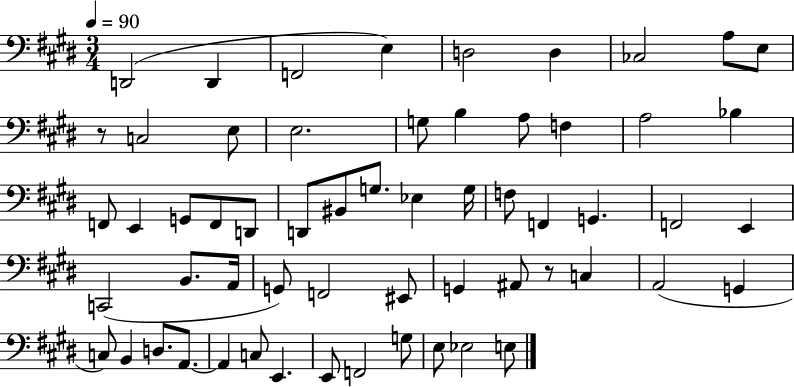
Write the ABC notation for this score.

X:1
T:
M:3/4
L:1/8
Q:1/4=90
K:E clef=bass
(=D,,4 =D,,2 | =F,,4 E,2) | =D,4 =D,2 | _C,4 A, E, |
z =C,4 E, | E,6 | =G, B,2 A, =F,2 | A,4 _B,2 |
=F,, E,,2 =G,, =F,, =D,, | =D,, ^B,, =G,3/2 _E,2 =G,/2 | =F, =F,,2 =G,,3 | =F,,4 E,,2 |
(=C,,4 B,,3/2 A,,/2 | =G,,) =F,,4 ^E,, | =G,,2 ^A,, z =C,2 | (A,,4 =G,,2 |
=C,) B,,2 =D,3/2 A,,3/2- | A,,2 =C, E,,3 | E,, =F,,4 =G, | E, _E,4 =E, |]